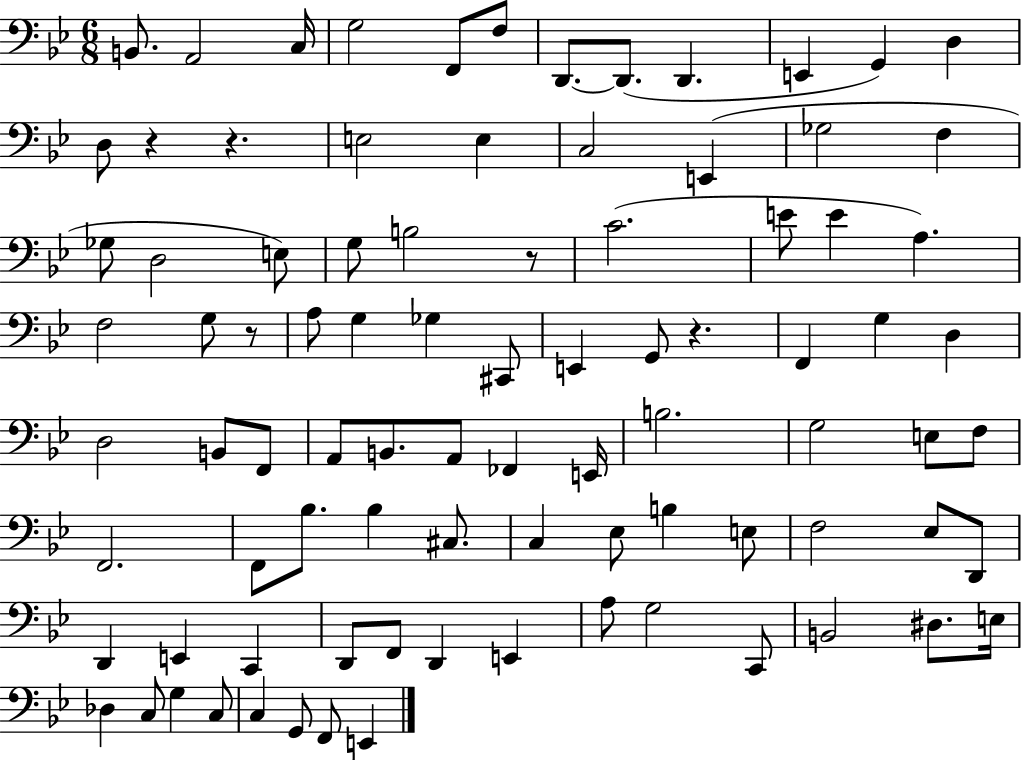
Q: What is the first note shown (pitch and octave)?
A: B2